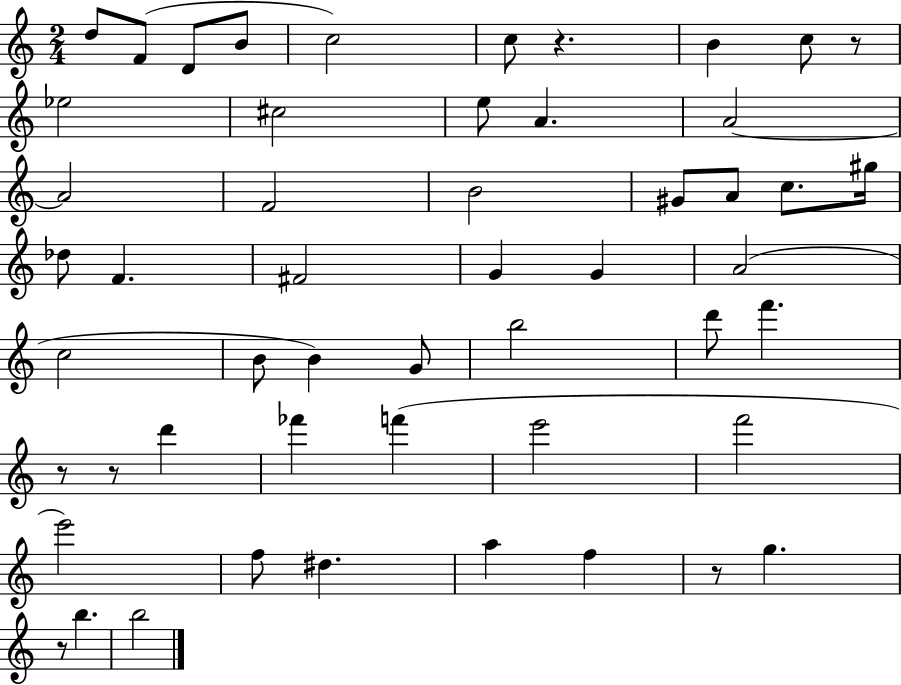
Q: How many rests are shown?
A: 6